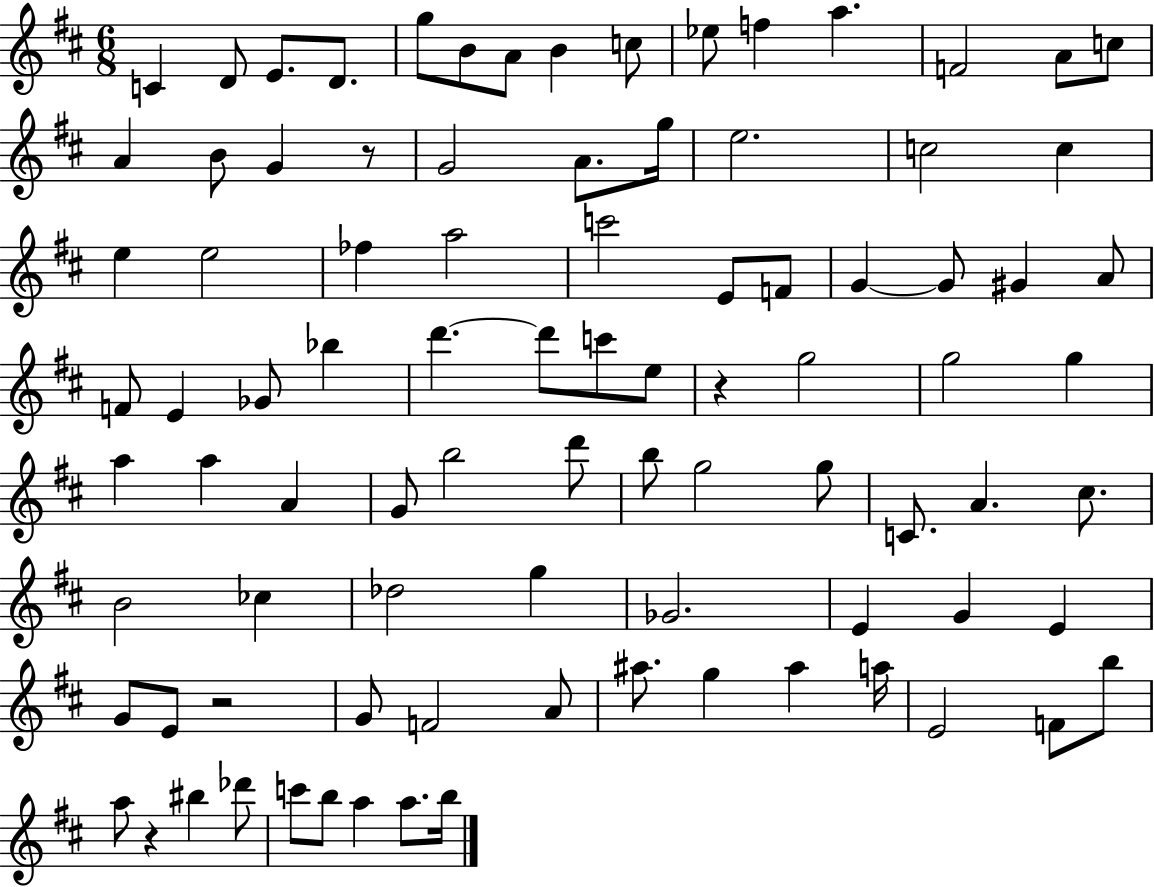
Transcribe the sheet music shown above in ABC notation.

X:1
T:
M:6/8
L:1/8
K:D
=C2 D E3/2 D3/2 | g B A B2 =c | _e =f2 a3 | =F4 A =c |
A2 B G2 z | G4 A3/2 g/2 | e6 | =c4 =c2 |
e2 e4 | _f2 a4 | =c'4 E =F | G2- G ^G2 A |
=F E2 _G _b2 | d'3- d' =c' e | z2 g4 | g4 g2 |
a2 a2 A2 | G b4 d' | b g4 g | =C3/2 A3 ^c3/2 |
B4 _c2 | _d4 g2 | _G6 | E2 G2 E2 |
G E z4 | G =F4 A | ^a3/2 g2 ^a2 =a/2 | E4 =F b |
a z2 ^b2 _d' | =c' b a2 a3/2 b/2 |]